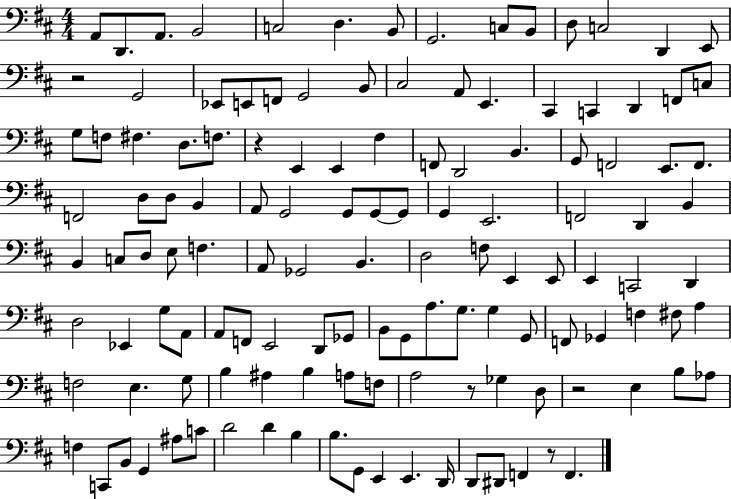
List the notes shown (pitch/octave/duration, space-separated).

A2/e D2/e. A2/e. B2/h C3/h D3/q. B2/e G2/h. C3/e B2/e D3/e C3/h D2/q E2/e R/h G2/h Eb2/e E2/e F2/e G2/h B2/e C#3/h A2/e E2/q. C#2/q C2/q D2/q F2/e C3/e G3/e F3/e F#3/q. D3/e. F3/e. R/q E2/q E2/q F#3/q F2/e D2/h B2/q. G2/e F2/h E2/e. F2/e. F2/h D3/e D3/e B2/q A2/e G2/h G2/e G2/e G2/e G2/q E2/h. F2/h D2/q B2/q B2/q C3/e D3/e E3/e F3/q. A2/e Gb2/h B2/q. D3/h F3/e E2/q E2/e E2/q C2/h D2/q D3/h Eb2/q G3/e A2/e A2/e F2/e E2/h D2/e Gb2/e B2/e G2/e A3/e. G3/e. G3/q G2/e F2/e Gb2/q F3/q F#3/e A3/q F3/h E3/q. G3/e B3/q A#3/q B3/q A3/e F3/e A3/h R/e Gb3/q D3/e R/h E3/q B3/e Ab3/e F3/q C2/e B2/e G2/q A#3/e C4/e D4/h D4/q B3/q B3/e. G2/e E2/q E2/q. D2/s D2/e D#2/e F2/q R/e F2/q.